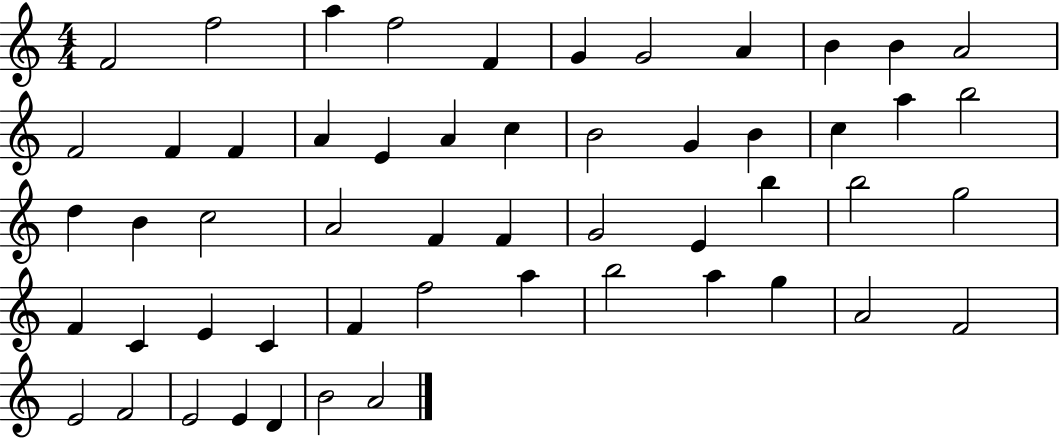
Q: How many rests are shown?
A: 0